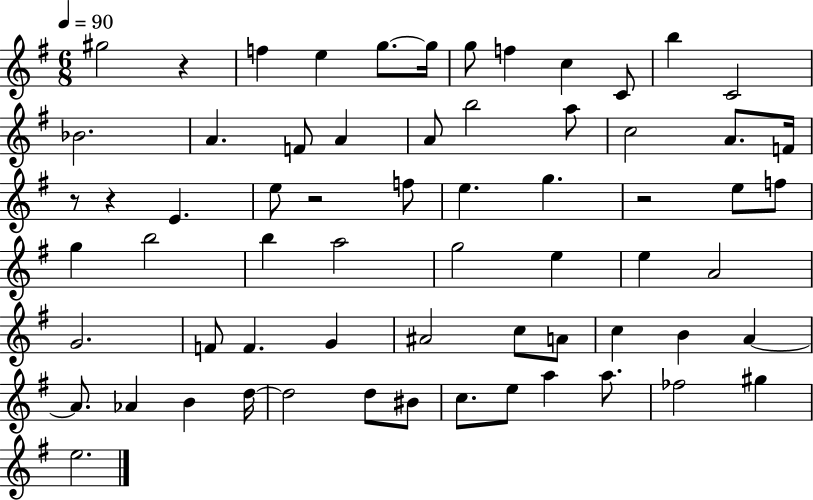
{
  \clef treble
  \numericTimeSignature
  \time 6/8
  \key g \major
  \tempo 4 = 90
  gis''2 r4 | f''4 e''4 g''8.~ g''16 | g''8 f''4 c''4 c'8 | b''4 c'2 | \break bes'2. | a'4. f'8 a'4 | a'8 b''2 a''8 | c''2 a'8. f'16 | \break r8 r4 e'4. | e''8 r2 f''8 | e''4. g''4. | r2 e''8 f''8 | \break g''4 b''2 | b''4 a''2 | g''2 e''4 | e''4 a'2 | \break g'2. | f'8 f'4. g'4 | ais'2 c''8 a'8 | c''4 b'4 a'4~ | \break a'8. aes'4 b'4 d''16~ | d''2 d''8 bis'8 | c''8. e''8 a''4 a''8. | fes''2 gis''4 | \break e''2. | \bar "|."
}